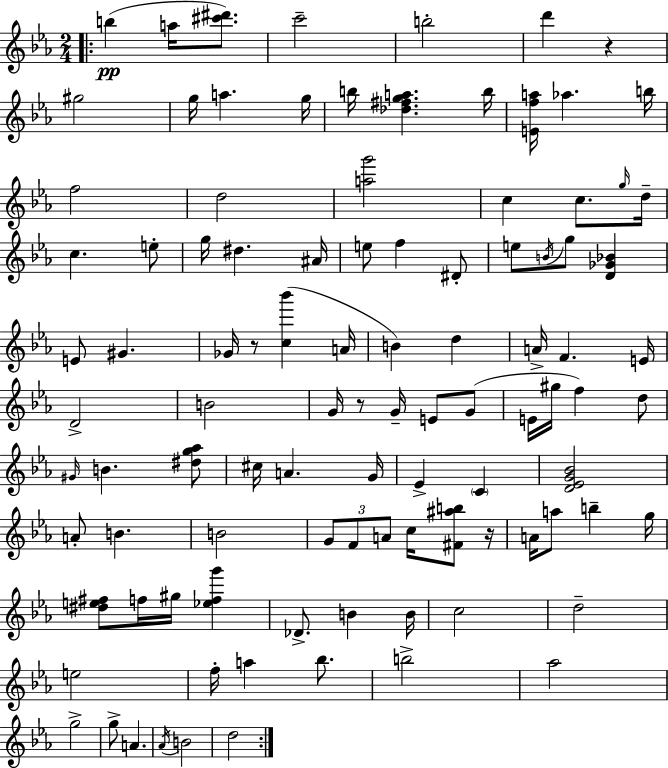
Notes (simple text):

B5/q A5/s [C#6,D#6]/e. C6/h B5/h D6/q R/q G#5/h G5/s A5/q. G5/s B5/s [Db5,F#5,G5,A5]/q. B5/s [E4,F5,A5]/s Ab5/q. B5/s F5/h D5/h [A5,G6]/h C5/q C5/e. {G5/s} D5/s C5/q. E5/e G5/s D#5/q. A#4/s E5/e F5/q D#4/e E5/e {B4/s} G5/e [D4,Gb4,Bb4]/q E4/e G#4/q. Gb4/s R/e [C5,Bb6]/q A4/s B4/q D5/q A4/s F4/q. E4/s D4/h B4/h G4/s R/e G4/s E4/e G4/e E4/s G#5/s F5/q D5/e {G#4/s} B4/q. [D#5,G5,Ab5]/e C#5/s A4/q. G4/s Eb4/q C4/q [D4,Eb4,G4,Bb4]/h A4/e B4/q. B4/h 3(G4/e F4/e A4/e) C5/s [F#4,A#5,B5]/e R/s A4/s A5/e B5/q G5/s [D#5,E5,F#5]/e F5/s G#5/s [Eb5,F5,G6]/q Db4/e. B4/q B4/s C5/h D5/h E5/h F5/s A5/q Bb5/e. B5/h Ab5/h G5/h G5/e A4/q. {Ab4/s} B4/h D5/h